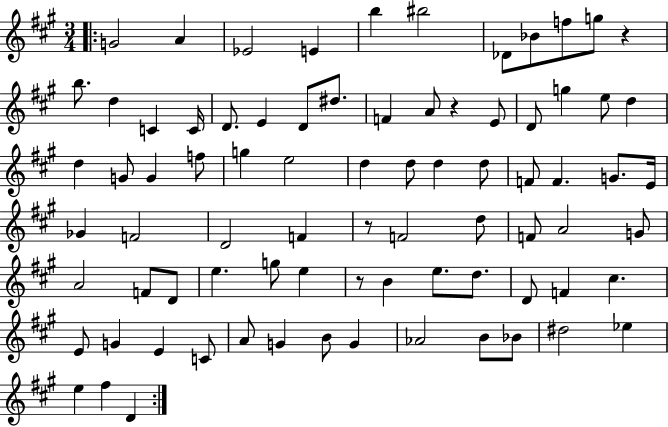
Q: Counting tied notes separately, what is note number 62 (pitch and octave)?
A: G4